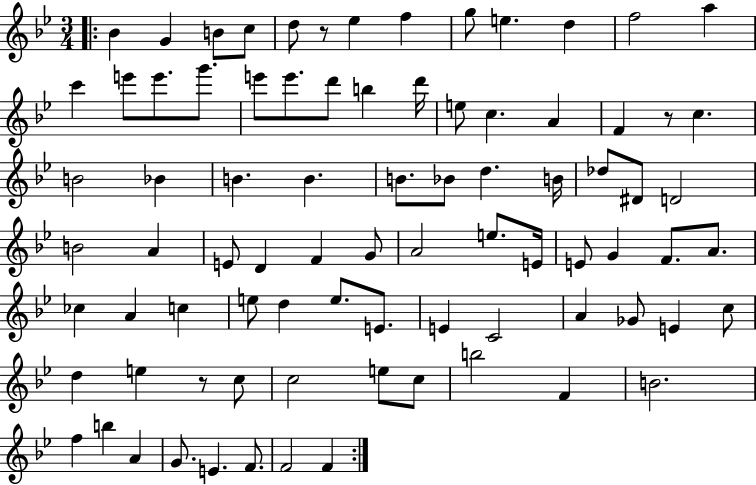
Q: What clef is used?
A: treble